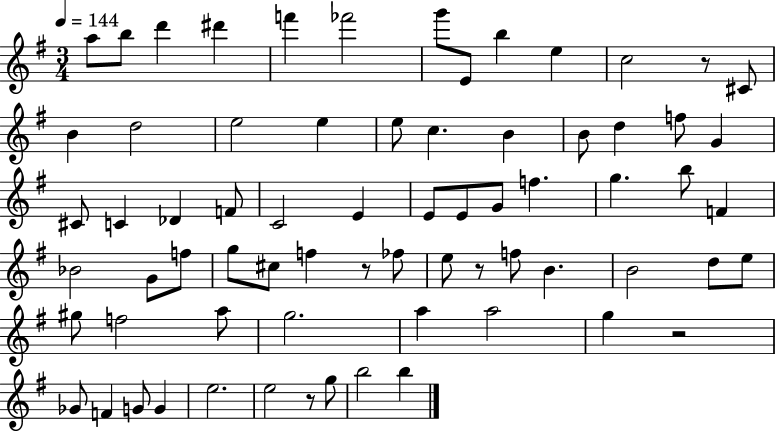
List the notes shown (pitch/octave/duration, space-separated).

A5/e B5/e D6/q D#6/q F6/q Fb6/h G6/e E4/e B5/q E5/q C5/h R/e C#4/e B4/q D5/h E5/h E5/q E5/e C5/q. B4/q B4/e D5/q F5/e G4/q C#4/e C4/q Db4/q F4/e C4/h E4/q E4/e E4/e G4/e F5/q. G5/q. B5/e F4/q Bb4/h G4/e F5/e G5/e C#5/e F5/q R/e Fb5/e E5/e R/e F5/e B4/q. B4/h D5/e E5/e G#5/e F5/h A5/e G5/h. A5/q A5/h G5/q R/h Gb4/e F4/q G4/e G4/q E5/h. E5/h R/e G5/e B5/h B5/q